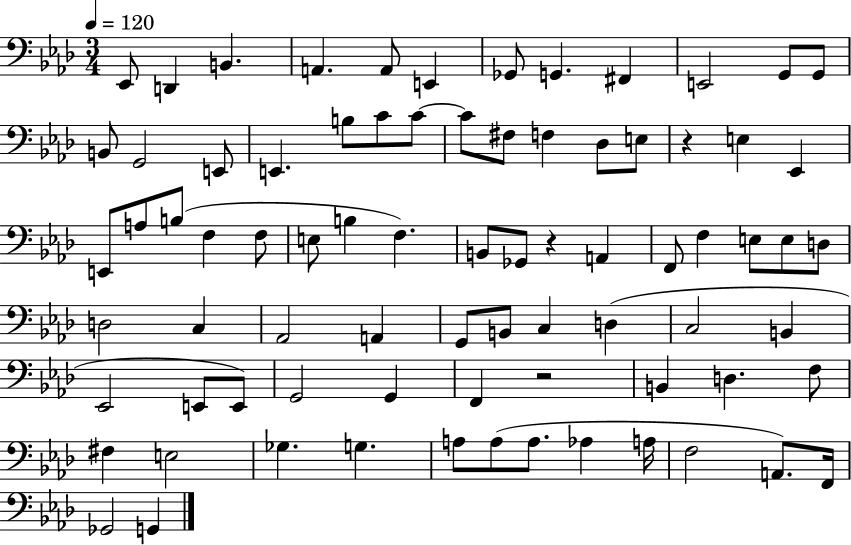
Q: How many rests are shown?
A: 3